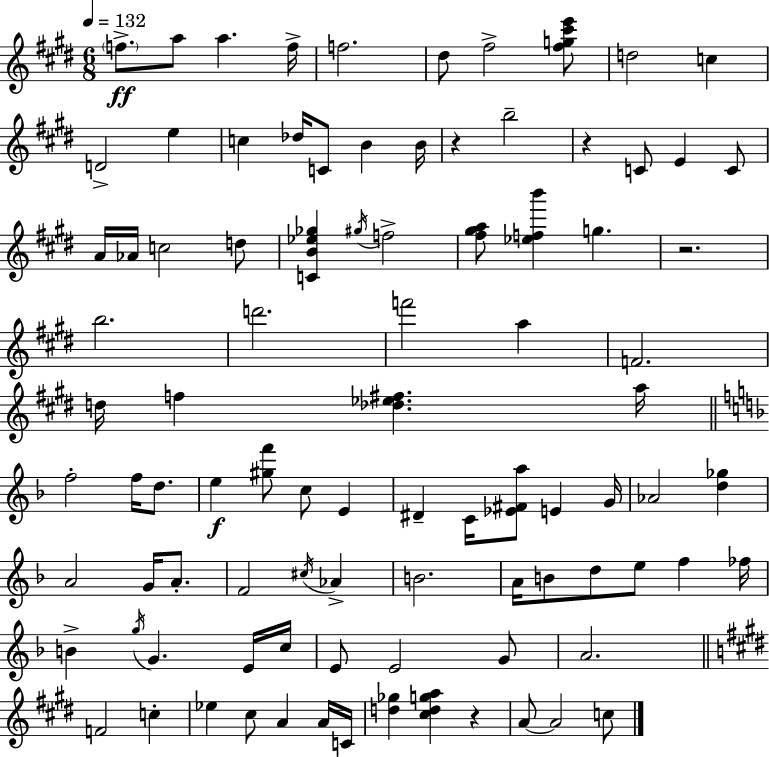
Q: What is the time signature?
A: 6/8